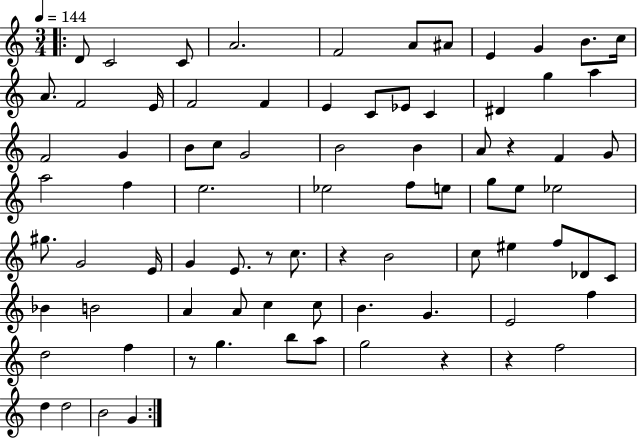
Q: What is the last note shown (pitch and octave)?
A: G4